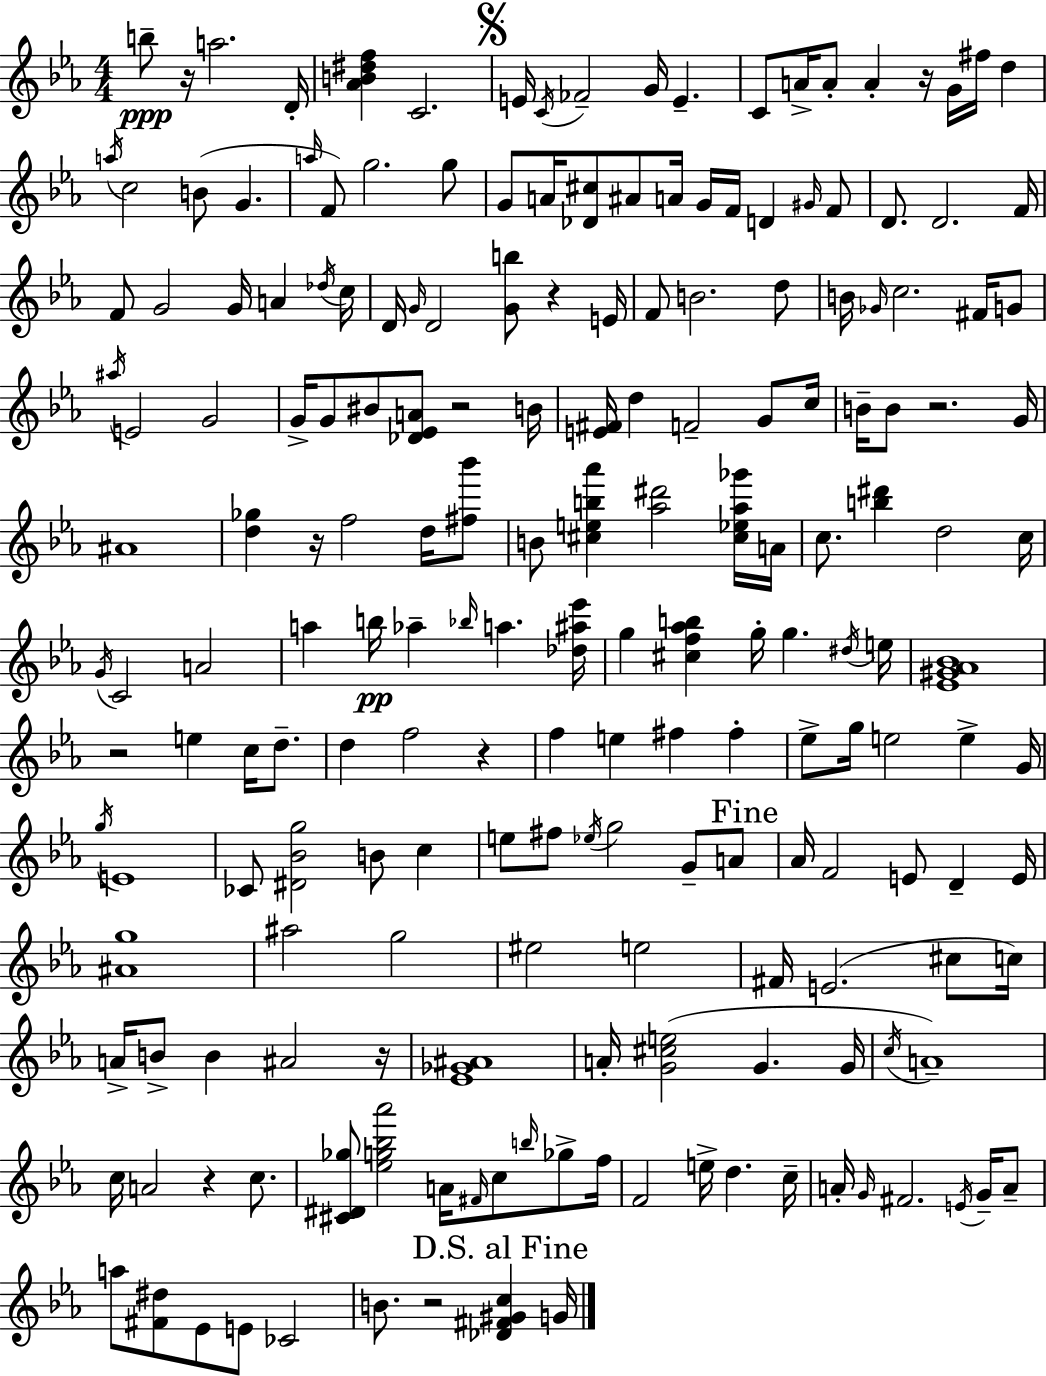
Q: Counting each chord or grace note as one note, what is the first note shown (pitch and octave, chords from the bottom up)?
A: B5